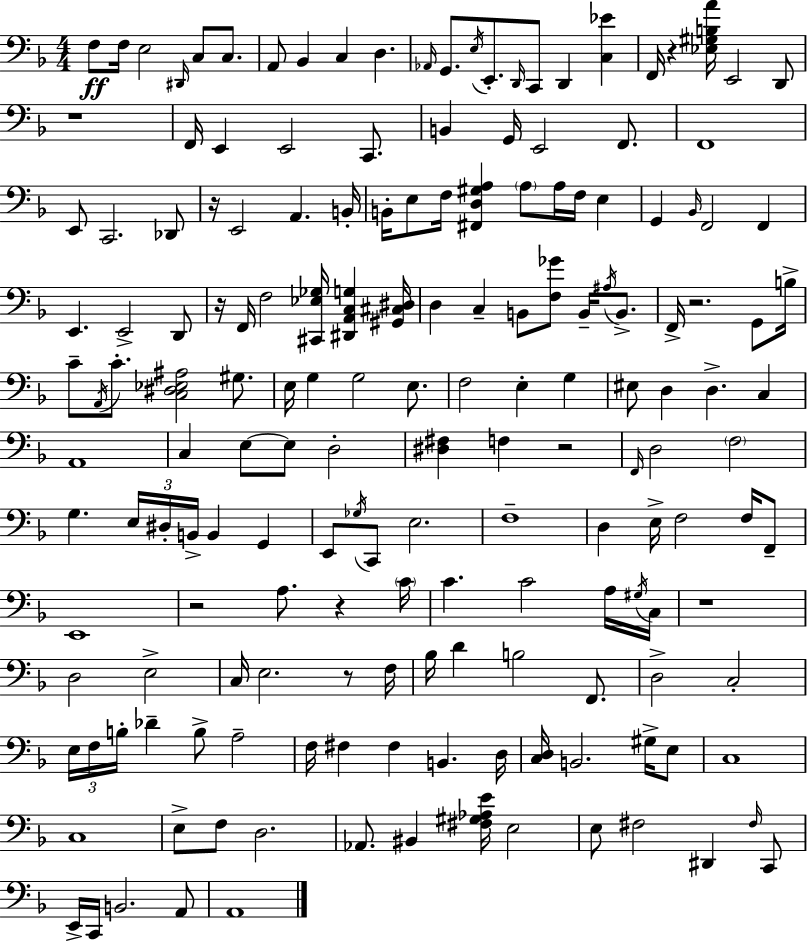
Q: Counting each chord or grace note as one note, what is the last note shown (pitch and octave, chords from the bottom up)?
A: A2